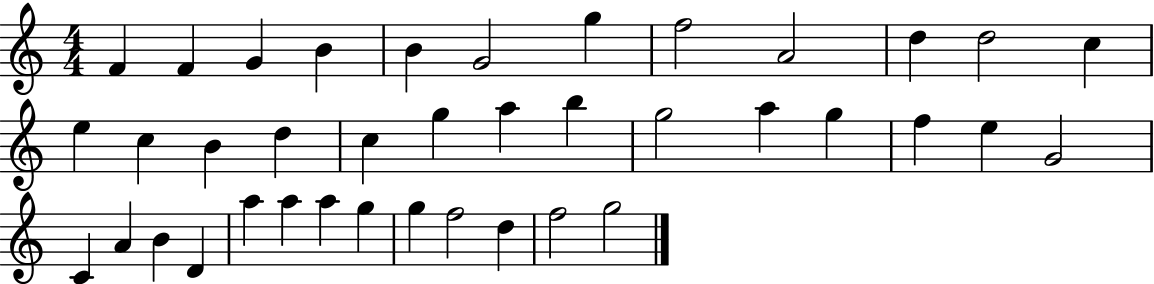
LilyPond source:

{
  \clef treble
  \numericTimeSignature
  \time 4/4
  \key c \major
  f'4 f'4 g'4 b'4 | b'4 g'2 g''4 | f''2 a'2 | d''4 d''2 c''4 | \break e''4 c''4 b'4 d''4 | c''4 g''4 a''4 b''4 | g''2 a''4 g''4 | f''4 e''4 g'2 | \break c'4 a'4 b'4 d'4 | a''4 a''4 a''4 g''4 | g''4 f''2 d''4 | f''2 g''2 | \break \bar "|."
}